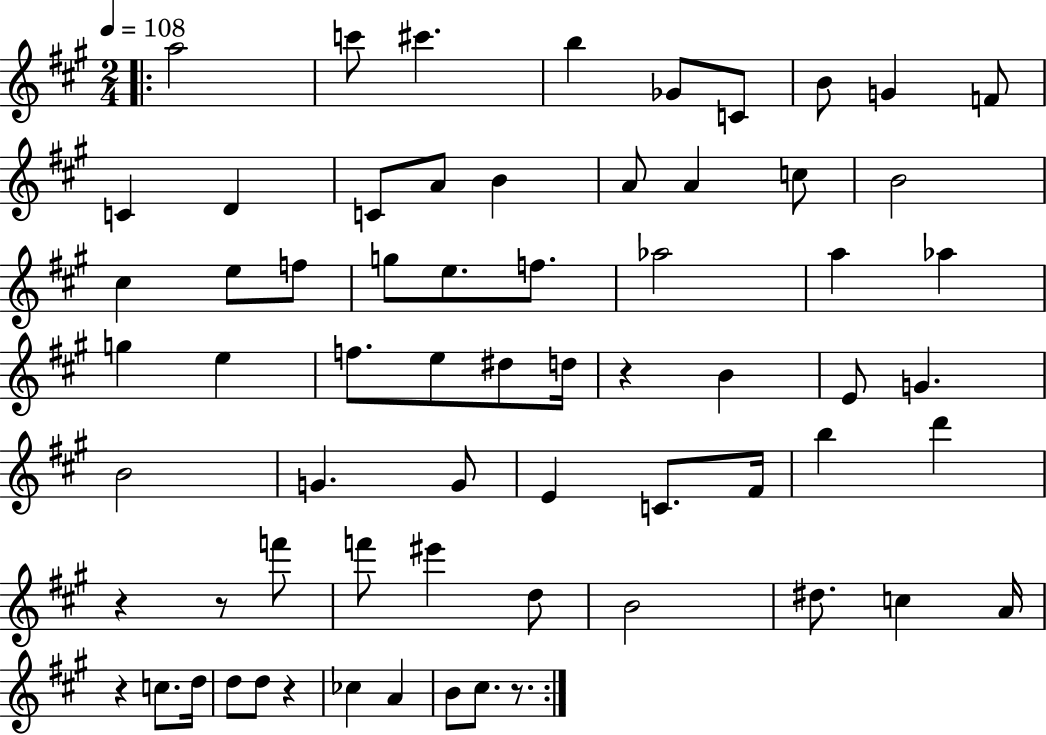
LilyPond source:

{
  \clef treble
  \numericTimeSignature
  \time 2/4
  \key a \major
  \tempo 4 = 108
  \repeat volta 2 { \bar ".|:" a''2 | c'''8 cis'''4. | b''4 ges'8 c'8 | b'8 g'4 f'8 | \break c'4 d'4 | c'8 a'8 b'4 | a'8 a'4 c''8 | b'2 | \break cis''4 e''8 f''8 | g''8 e''8. f''8. | aes''2 | a''4 aes''4 | \break g''4 e''4 | f''8. e''8 dis''8 d''16 | r4 b'4 | e'8 g'4. | \break b'2 | g'4. g'8 | e'4 c'8. fis'16 | b''4 d'''4 | \break r4 r8 f'''8 | f'''8 eis'''4 d''8 | b'2 | dis''8. c''4 a'16 | \break r4 c''8. d''16 | d''8 d''8 r4 | ces''4 a'4 | b'8 cis''8. r8. | \break }
}